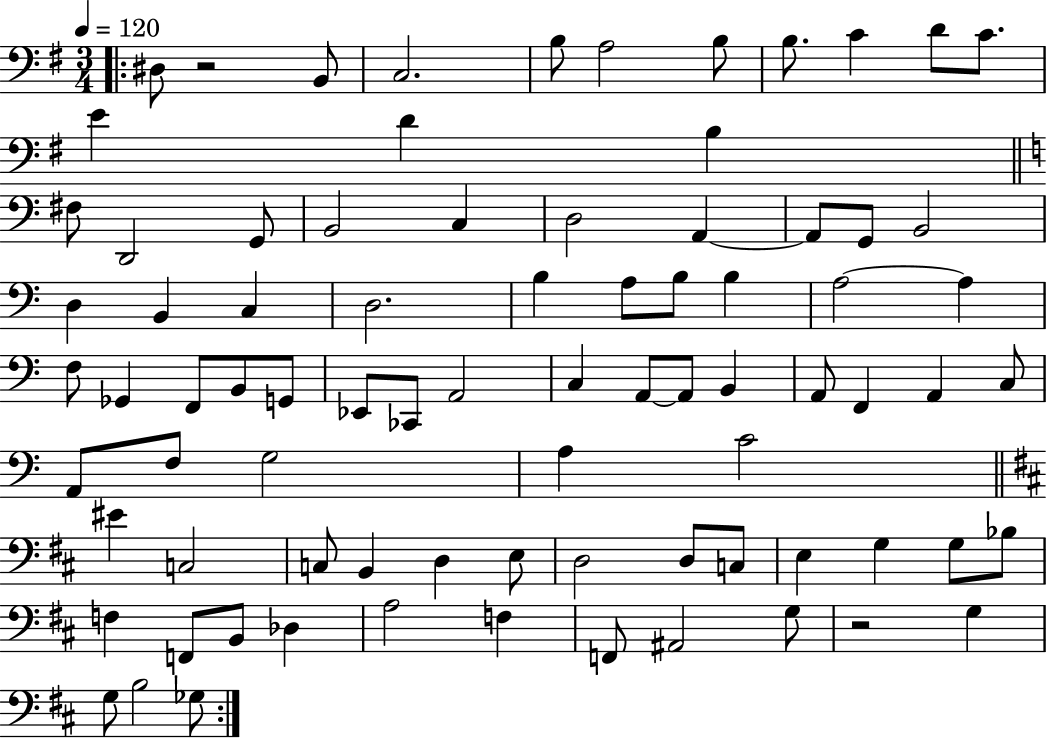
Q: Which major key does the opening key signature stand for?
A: G major